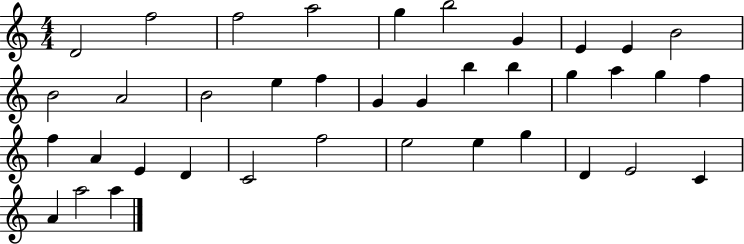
D4/h F5/h F5/h A5/h G5/q B5/h G4/q E4/q E4/q B4/h B4/h A4/h B4/h E5/q F5/q G4/q G4/q B5/q B5/q G5/q A5/q G5/q F5/q F5/q A4/q E4/q D4/q C4/h F5/h E5/h E5/q G5/q D4/q E4/h C4/q A4/q A5/h A5/q